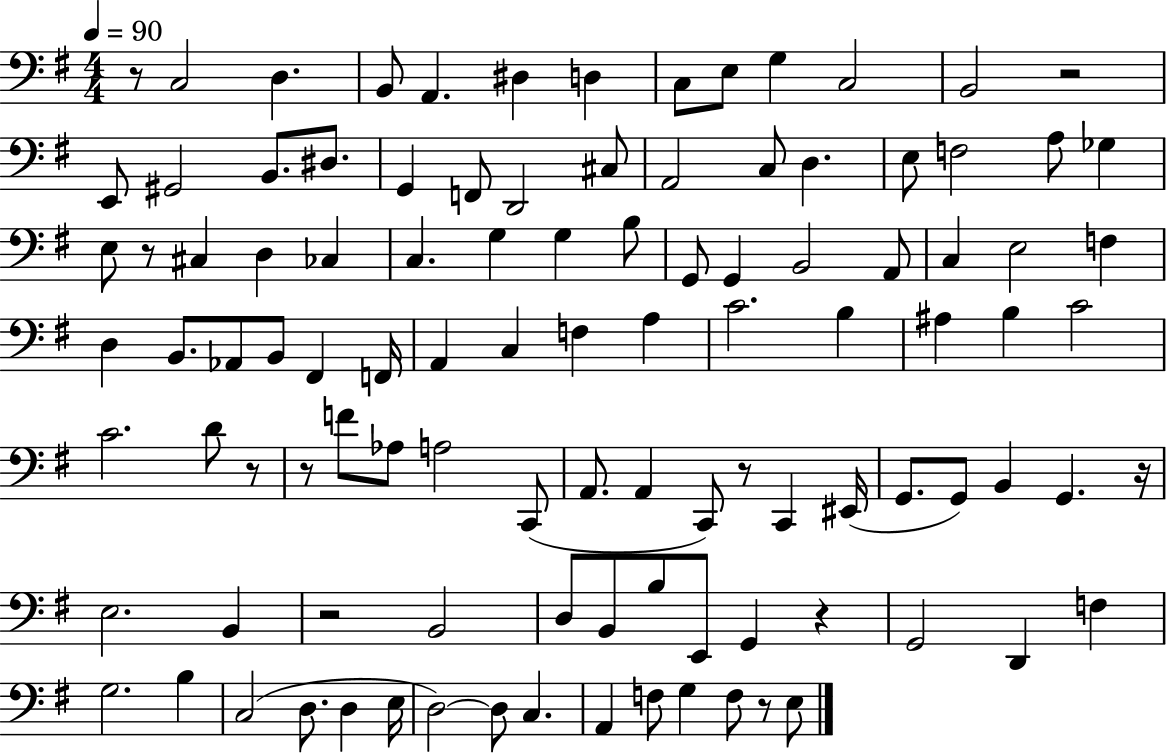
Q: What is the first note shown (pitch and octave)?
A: C3